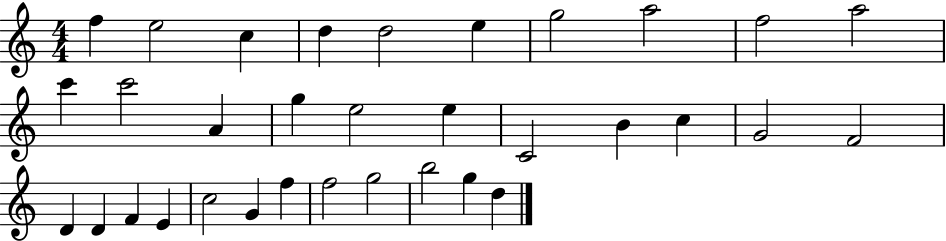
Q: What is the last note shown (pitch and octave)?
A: D5